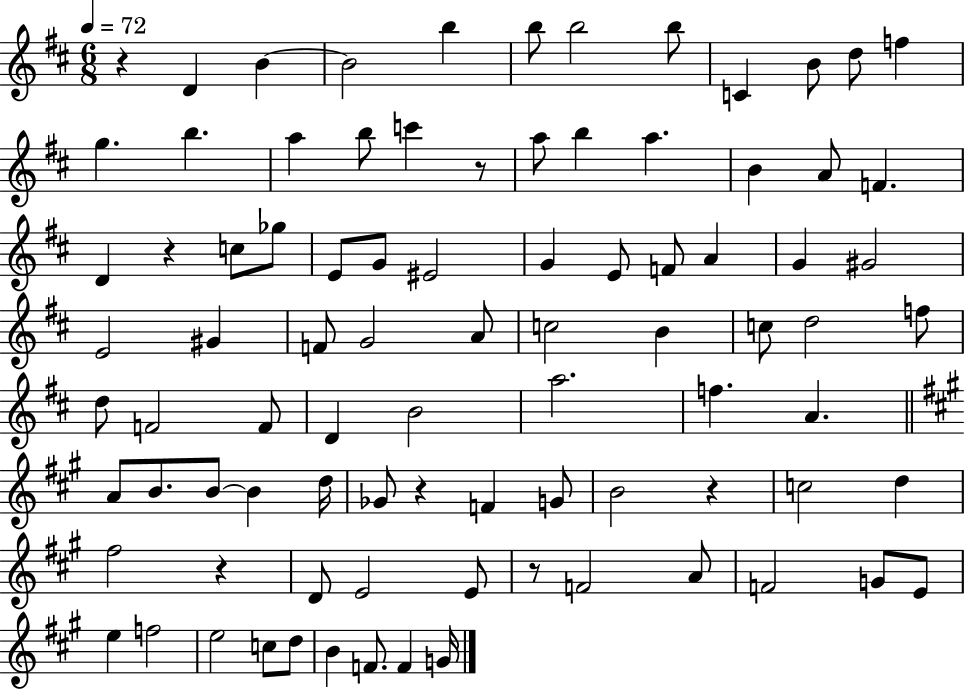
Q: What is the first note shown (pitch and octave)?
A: D4